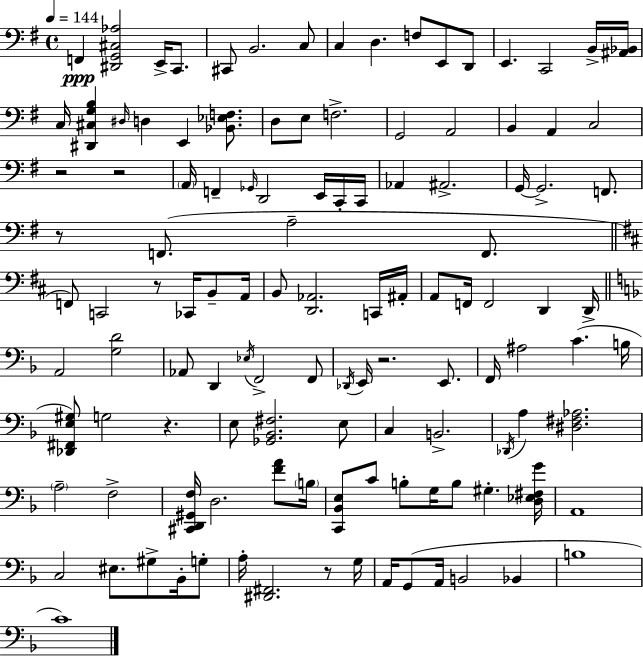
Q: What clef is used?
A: bass